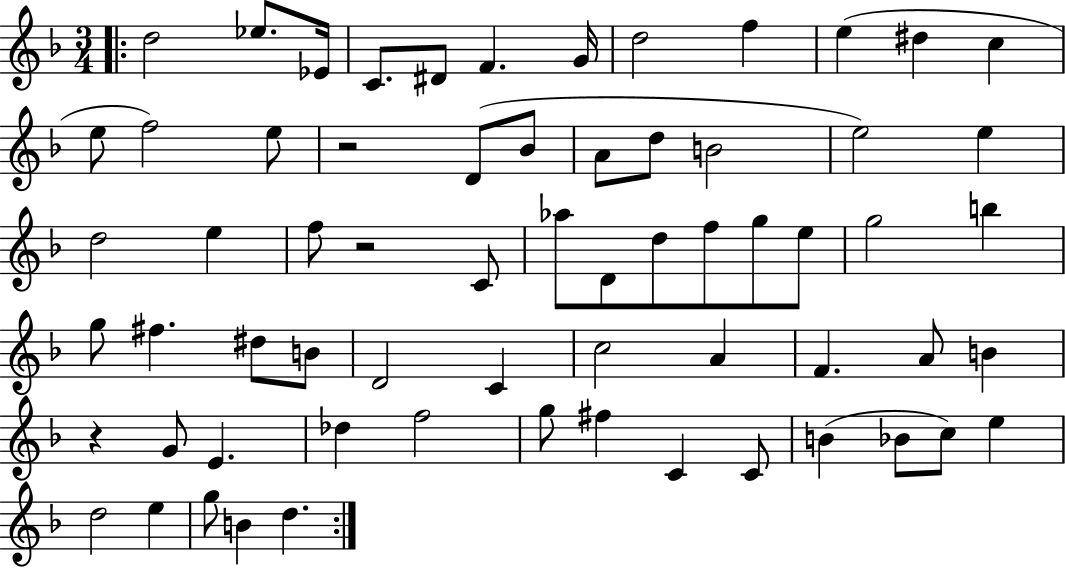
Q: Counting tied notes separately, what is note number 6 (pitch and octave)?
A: F4